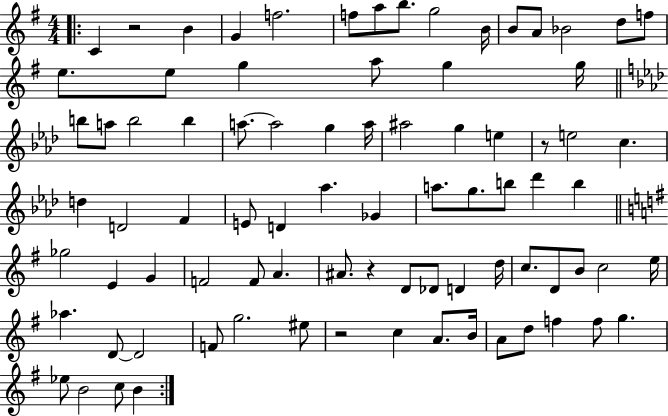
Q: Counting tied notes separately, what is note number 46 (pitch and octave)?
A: Gb5